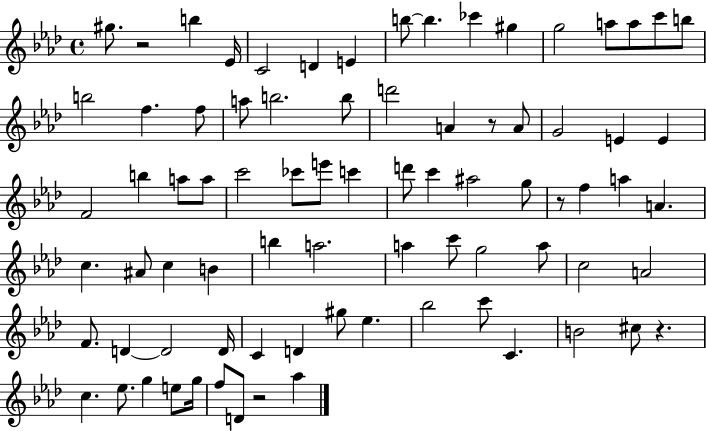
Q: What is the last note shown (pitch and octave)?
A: Ab5